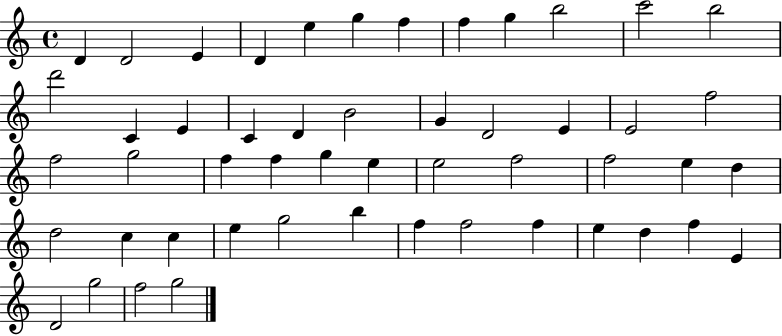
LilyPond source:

{
  \clef treble
  \time 4/4
  \defaultTimeSignature
  \key c \major
  d'4 d'2 e'4 | d'4 e''4 g''4 f''4 | f''4 g''4 b''2 | c'''2 b''2 | \break d'''2 c'4 e'4 | c'4 d'4 b'2 | g'4 d'2 e'4 | e'2 f''2 | \break f''2 g''2 | f''4 f''4 g''4 e''4 | e''2 f''2 | f''2 e''4 d''4 | \break d''2 c''4 c''4 | e''4 g''2 b''4 | f''4 f''2 f''4 | e''4 d''4 f''4 e'4 | \break d'2 g''2 | f''2 g''2 | \bar "|."
}